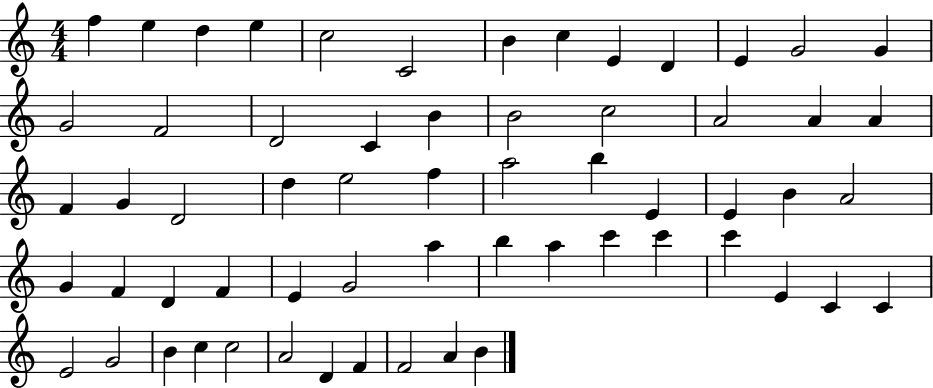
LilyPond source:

{
  \clef treble
  \numericTimeSignature
  \time 4/4
  \key c \major
  f''4 e''4 d''4 e''4 | c''2 c'2 | b'4 c''4 e'4 d'4 | e'4 g'2 g'4 | \break g'2 f'2 | d'2 c'4 b'4 | b'2 c''2 | a'2 a'4 a'4 | \break f'4 g'4 d'2 | d''4 e''2 f''4 | a''2 b''4 e'4 | e'4 b'4 a'2 | \break g'4 f'4 d'4 f'4 | e'4 g'2 a''4 | b''4 a''4 c'''4 c'''4 | c'''4 e'4 c'4 c'4 | \break e'2 g'2 | b'4 c''4 c''2 | a'2 d'4 f'4 | f'2 a'4 b'4 | \break \bar "|."
}